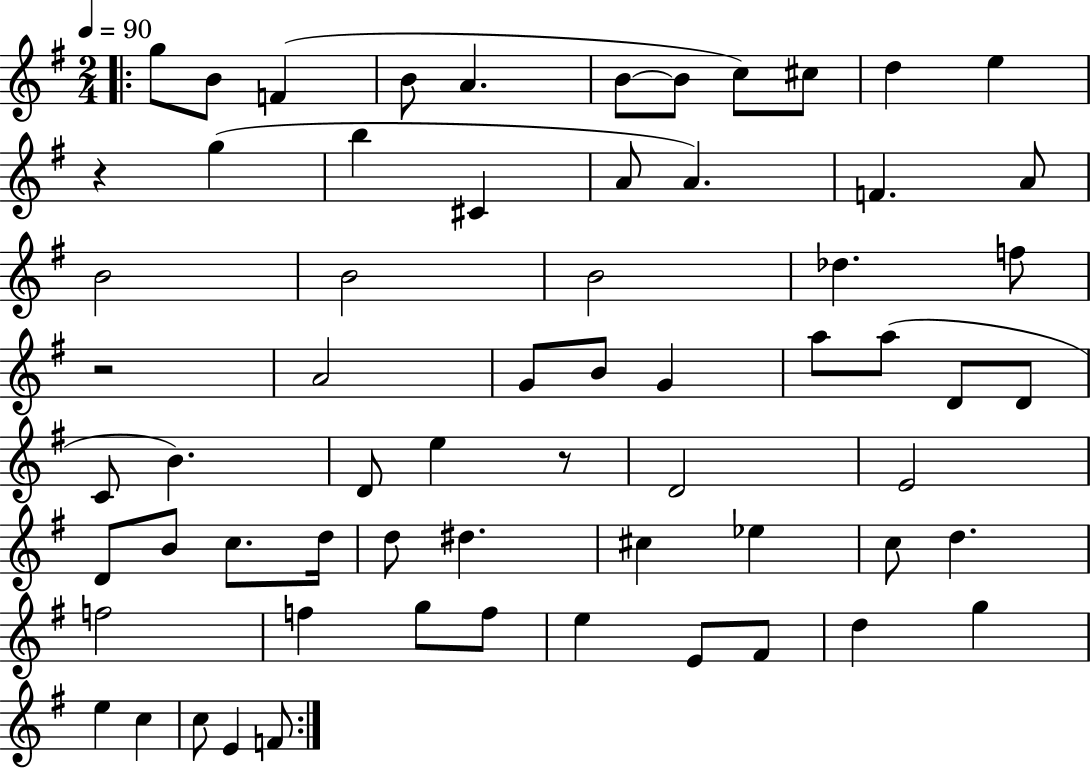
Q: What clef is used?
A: treble